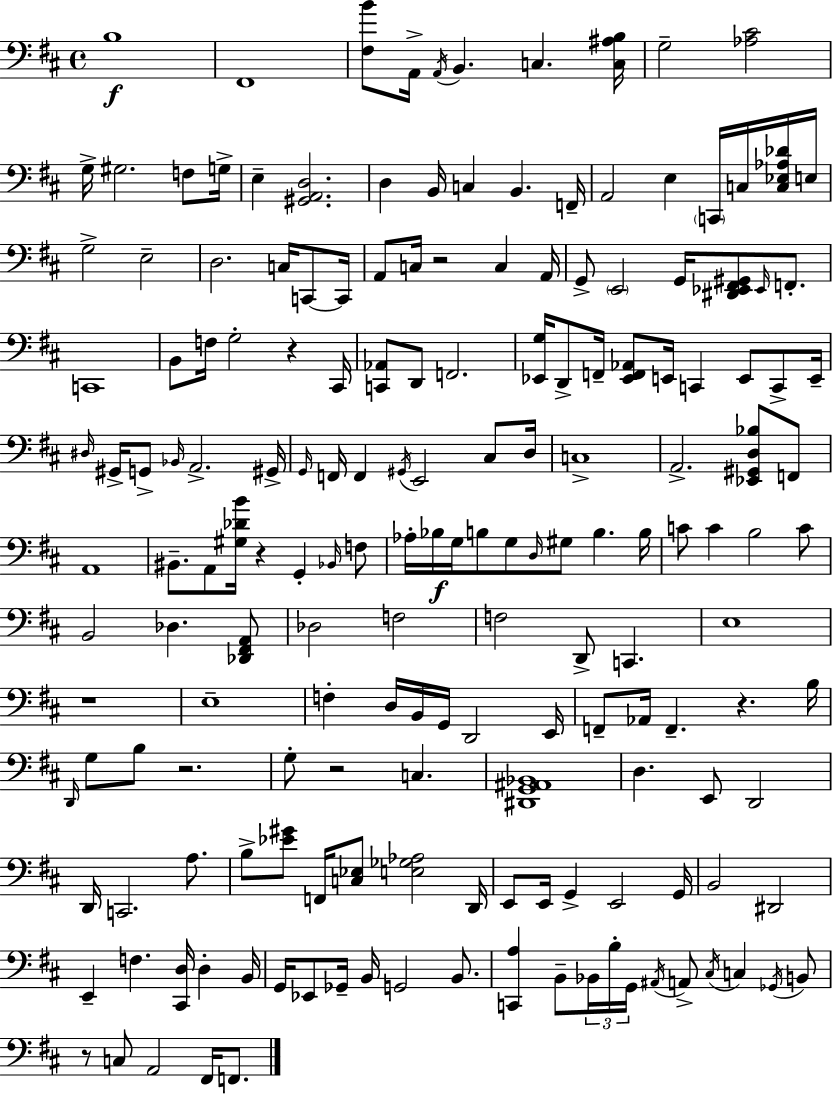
X:1
T:
M:C
L:1/8
K:D clef=bass
!f!B,8 | F,,8 | [F,B] !accent!A,,/2 {/A,,/2} B,,3 =C,3 [=C,^A,B,]/2 | !tenuto!G,4 [_A,C]4 |
!accent!G,/2 ^G,6 =F, !accent!=G,/2 | !tenuto!E,2 [^G,,A,,D,]6 | D,2 B,,/2 =C,2 B,,3 !tenuto!=F,,/2 | A,,4 E,2 =C,,/2 =C,/2 [=C,_E,_A,_D]/2 =E,/2 |
!accent!G,4 !tenuto!E,4 | D,6 =C,/2 =C,,- =C,,/2 | A,, =C,/2 z4 =C,2 A,,/2 | !accent!G,, E,,4 G,,/2 [^D,,_E,,F,,^G,,] {_E,,/2} .=F,,3/2 |
=C,,8 | B,, =F,/2 .G,4 z2 C,,/2 | [=C,,_A,,] D,, =F,,6 | [_E,,G,]/2 !accent!D,, !tenuto!=F,,/2 [_E,,=F,,_A,,] =E,,/2 =C,,2 =E,, !accent!=C,, !tenuto!=E,,/2 |
{^D,/2} !accent!^G,,/2 !accent!=G,, {_B,,/2} !accent!A,,6 !accent!^G,,/2 | {G,,/2} =F,,/2 =F,,2 {/^G,,/2} E,,4 C, D,/2 | !accent!=C,8 | !accent!A,,6 [_E,,^G,,D,_B,] =F,, |
A,,8 | !tenuto!^B,,3/2 A,, [^G,_D=B]/2 z2 .=G,,2 {_B,,/2} =F, | ._A,/2 !f!_B,/2 G,/2 =B, G, {D,/2} ^G, =B,3 =B,/2 | =C =C2 B,4 =C |
B,,4 _D,3 [_D,,F,,A,,] | _D,4 =F,4 | =F,4 !accent!D,, =C,,3 | E,8 |
z8 | !tenuto!E,8 | .=F,2 D,/2 B,,/2 G,,/2 D,,4 E,,/2 | !tenuto!=F,, _A,,/2 !tenuto!=F,,3 z3 B,/2 |
{D,,/2} G, B, z6 | .G, z4 =C,3 | [^D,,G,,^A,,_B,,]8 | D,3 E,, D,,4 |
D,,/2 =C,,6 A,3/2 | !accent!B, [_E^G] =F,,/2 [=C,_E,] [=E,_G,_A,]4 D,,/2 | E,, E,,/2 !accent!G,,2 E,,4 G,,/2 | B,,4 ^D,,4 |
!tenuto!E,,2 =F,3 [C,,D,]/2 .D,2 B,,/2 | G,,/2 _E,, !tenuto!_G,,/2 B,,/2 =G,,4 B,,3/2 | [=C,,A,]2 !tenuto!B,, (3_B,,/2 .=B,/2 G,,/2 {/^A,,/2} !accent!=A,, {/^C,/2} =C,2 {/_G,,/2} =B,, | z =C, A,,4 F,,/2 =F,,3/2 |]